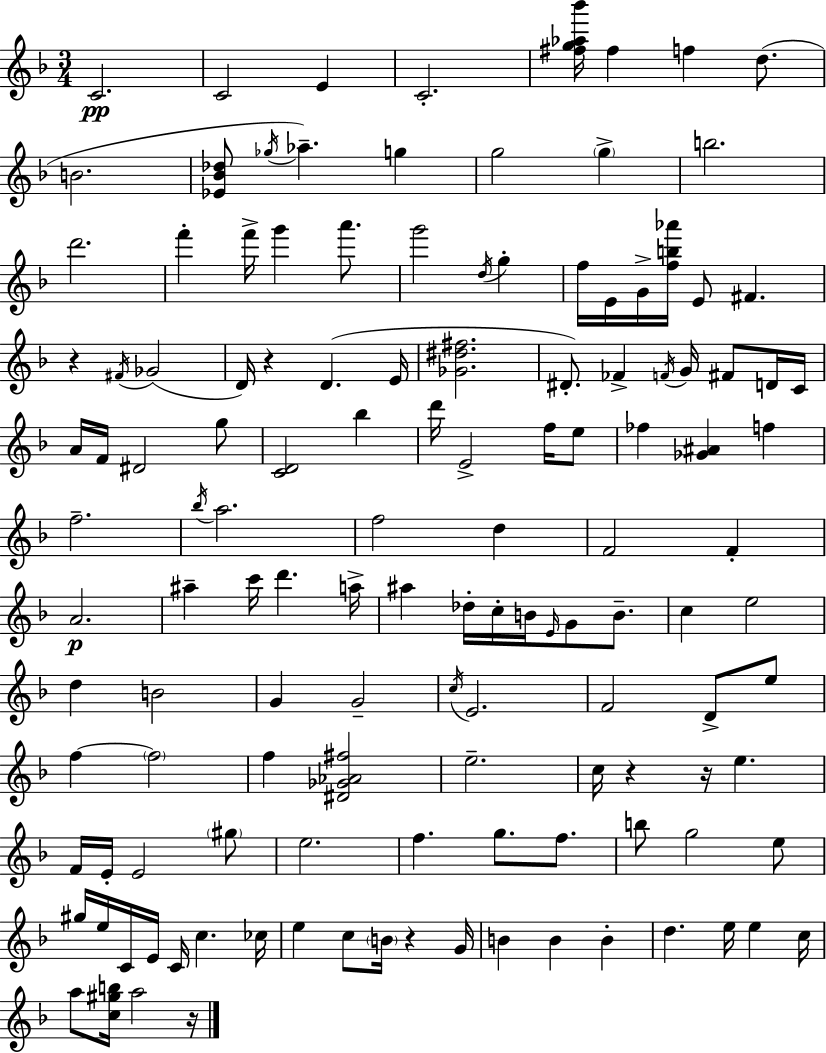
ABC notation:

X:1
T:
M:3/4
L:1/8
K:Dm
!pp!C6 | C4 E2 | .C6 | [^fg_ab']/2 ^f2 =f2 (d3/2 |
=B6 | [_EB_d] {/_g/2} !tenuto!_a3) =g2 | g4 !accent!g2 | =b6 |
d'6 | .f'2 !accent!f'/2 g'2 a'3/2 | g'4 {/d/2} .g2 | f/2 E/2 !accent!G/2 [f=b_a']/2 E ^F3 |
z2 {/^F/2} (_G4 | D/2) z2 (D3 E/2 | [_G^d^f]6 | .^D3/2) !accent!_F2 {/=F/2} G/2 ^F =D/2 C/2 |
A/2 F/2 ^D4 g | [CD]4 b2 | d'/2 !accent!E4 f/2 e | _f2 [_G^A]2 =f2 |
!tenuto!f6 | {/b/2} a6 | f4 d2 | F4 .F2 |
!p!A6 | !tenuto!^a2 c'/2 d'3 !accent!=a/2 | ^a2 ._d/2 .c/2 =B/2 {E/2} G !tenuto!=B3/2 | c2 e4 |
d2 =B4 | G2 !tenuto!G4 | {/c/2} E6 | F4 !accent!D e |
f2- f4 | f2 [^D_G_A^f]4 | !tenuto!e6 | c/2 z2 z/2 e3 |
F/2 .E/2 E4 ^g | e6 | f3 g3/2 f3/2 | =b g4 e |
^g/2 e/2 C/2 E/2 C/2 c3 _c/2 | e2 c =B/2 z2 G/2 | =B2 =B2 .=B2 | d3 e/2 e2 c/2 |
a [c^g=b]/2 a4 z/2 |]